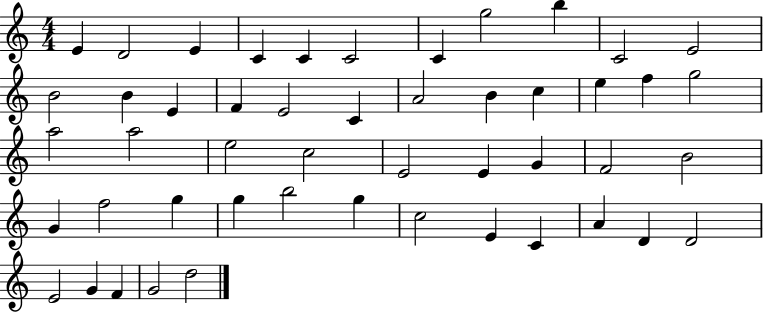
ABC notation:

X:1
T:
M:4/4
L:1/8
K:C
E2 D4 E2 | C2 C2 C4 | C2 g4 b2 | C4 E4 |
B4 B2 E2 | F2 E4 C2 | A4 B2 c2 | e2 f2 g4 |
a4 a4 | e4 c4 | E4 E2 G2 | F4 B4 |
G2 f4 g2 | g2 b4 g2 | c4 E2 C2 | A2 D2 D4 |
E4 G2 F2 | G4 d4 |]